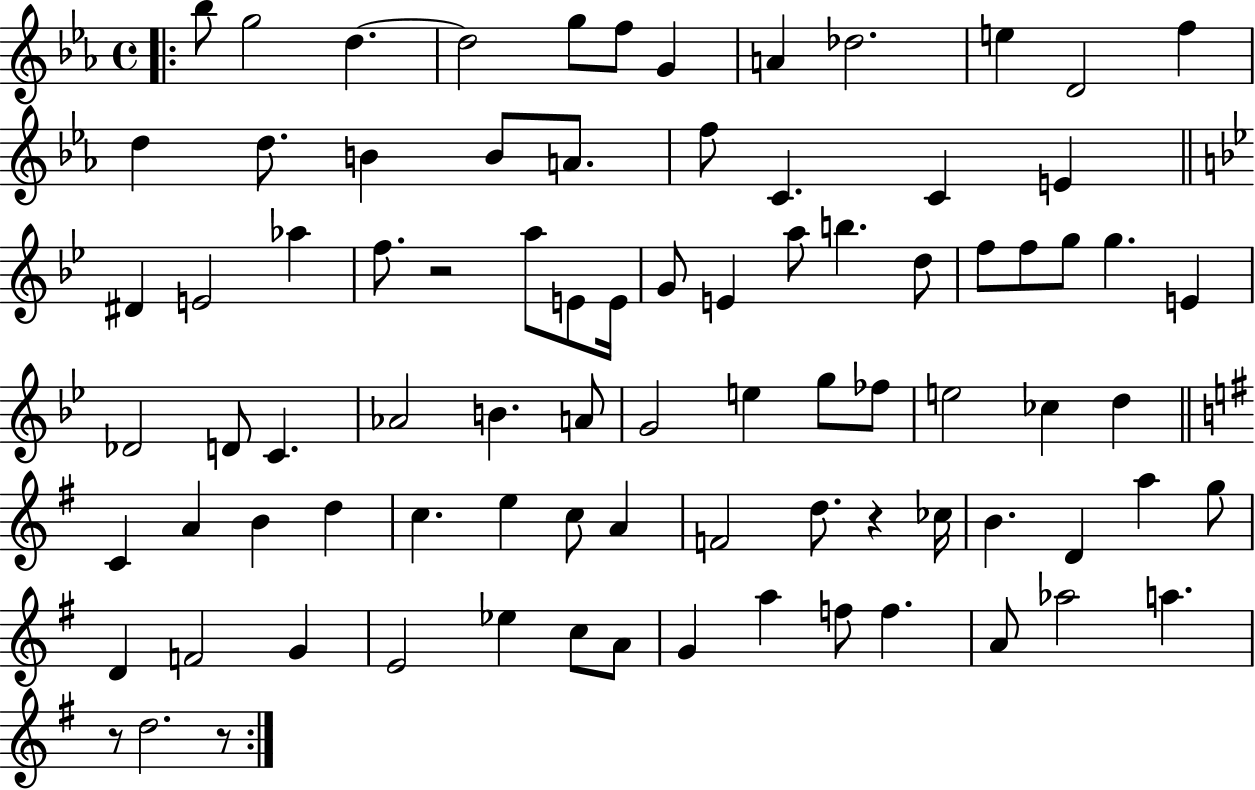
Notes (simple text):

Bb5/e G5/h D5/q. D5/h G5/e F5/e G4/q A4/q Db5/h. E5/q D4/h F5/q D5/q D5/e. B4/q B4/e A4/e. F5/e C4/q. C4/q E4/q D#4/q E4/h Ab5/q F5/e. R/h A5/e E4/e E4/s G4/e E4/q A5/e B5/q. D5/e F5/e F5/e G5/e G5/q. E4/q Db4/h D4/e C4/q. Ab4/h B4/q. A4/e G4/h E5/q G5/e Fb5/e E5/h Cb5/q D5/q C4/q A4/q B4/q D5/q C5/q. E5/q C5/e A4/q F4/h D5/e. R/q Cb5/s B4/q. D4/q A5/q G5/e D4/q F4/h G4/q E4/h Eb5/q C5/e A4/e G4/q A5/q F5/e F5/q. A4/e Ab5/h A5/q. R/e D5/h. R/e